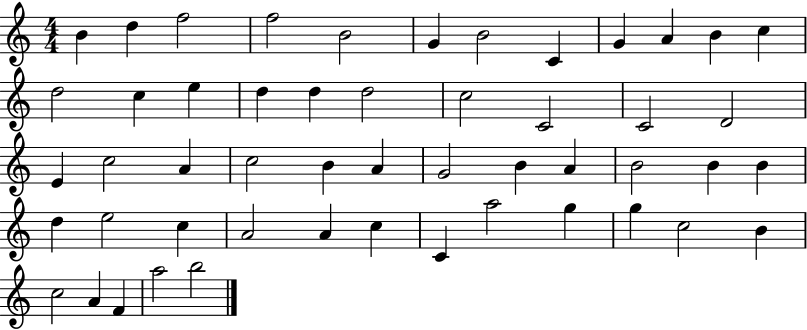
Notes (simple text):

B4/q D5/q F5/h F5/h B4/h G4/q B4/h C4/q G4/q A4/q B4/q C5/q D5/h C5/q E5/q D5/q D5/q D5/h C5/h C4/h C4/h D4/h E4/q C5/h A4/q C5/h B4/q A4/q G4/h B4/q A4/q B4/h B4/q B4/q D5/q E5/h C5/q A4/h A4/q C5/q C4/q A5/h G5/q G5/q C5/h B4/q C5/h A4/q F4/q A5/h B5/h